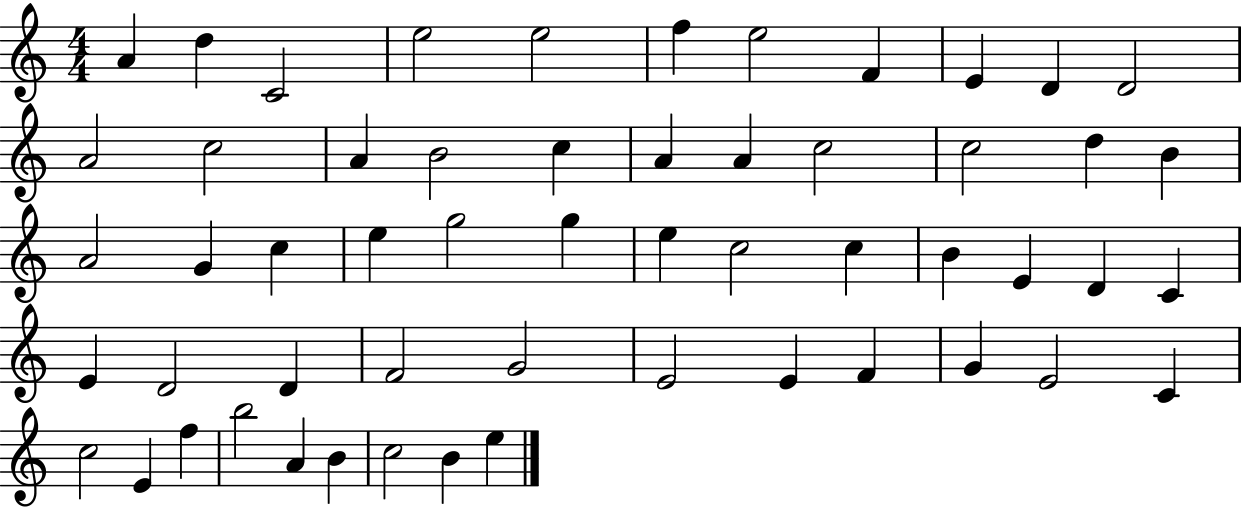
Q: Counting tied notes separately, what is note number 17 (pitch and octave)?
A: A4